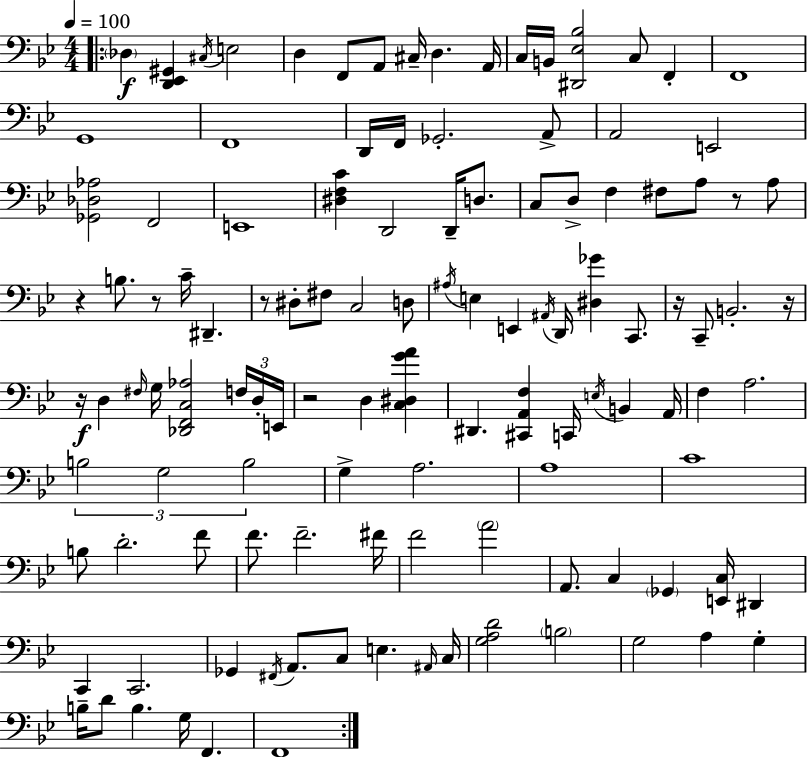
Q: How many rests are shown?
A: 8